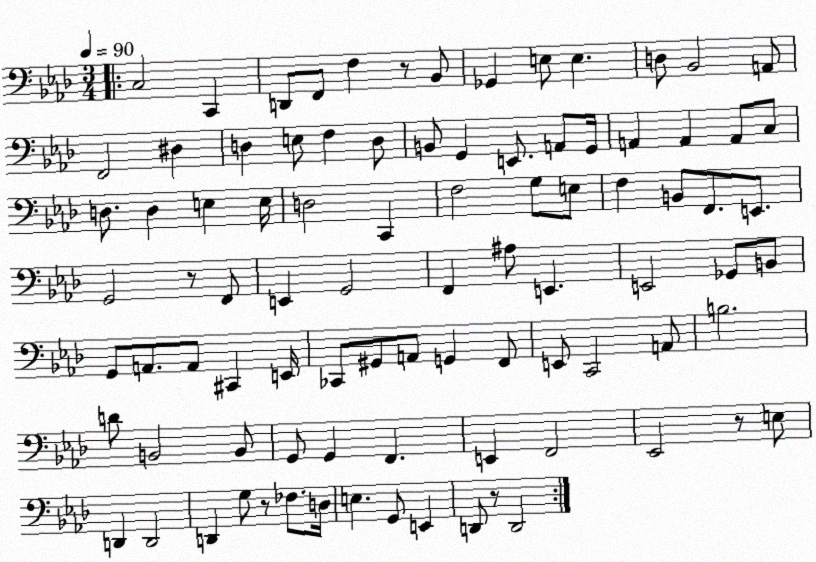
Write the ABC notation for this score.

X:1
T:
M:3/4
L:1/8
Q:1/4=90
K:Ab clef=bass
|: C,4 C,,2 | =D,, F,, F,2 z B,, | _G,,2 =E, =E,3 | =D, B,,4 =A,, |
F,,4 ^D,2 | =D,2 =E, F,2 =D, | =B,, G,,2 =E,,3/2 =A,, G,,/2 | =A,,2 =A,,2 =A,, C, |
=D,3/2 =D,2 =E,2 =E,/2 | =D,4 C,,2 | F,4 G, =E, | F,2 =B,, F,,3/2 =E,,3/2 |
G,,4 z F,, | =E,,2 G,,4 | F,,2 ^A, =E,,3 | =E,,4 _G,, =B,, |
G,, =A,,3/2 =A,, ^C,,2 =E,,/2 | _C,, ^G,, =A,, =G,,2 F,, | =E,, C,,4 =A,, | =B,6 |
=D =B,,4 =B,, | G,, G,,2 F,,3 | =E,,2 F,,4 | E,,4 z =E, |
=D,,2 =D,,4 | =D,,2 G, z _F,3/2 =D,/2 | =E,3 G,, =E,,2 | =D,, z =D,,4 :|